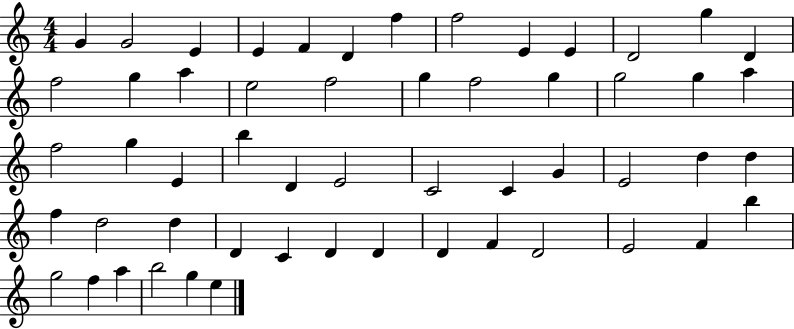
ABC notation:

X:1
T:
M:4/4
L:1/8
K:C
G2 G4 E2 | E2 F2 D2 f2 | f4 E2 E2 | D4 g2 D2 |
f4 g2 a2 | e4 f4 | g2 f4 g2 | g4 g2 a2 |
f4 g2 E2 | b2 D2 E4 | C4 C2 G2 | E4 d2 d2 |
f2 d4 d2 | D2 C2 D2 D2 | D2 F2 D4 | E4 F2 b2 |
g4 f2 a2 | b4 g2 e2 |]